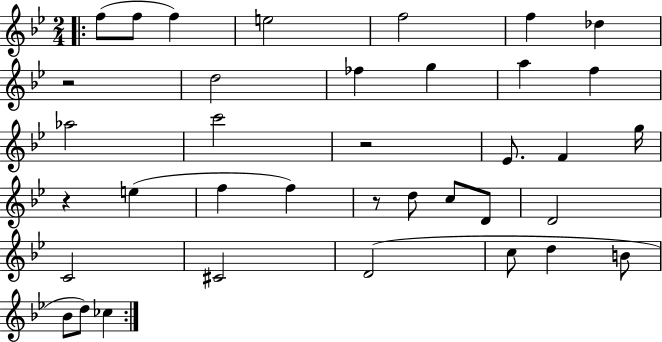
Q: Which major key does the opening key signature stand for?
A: Bb major